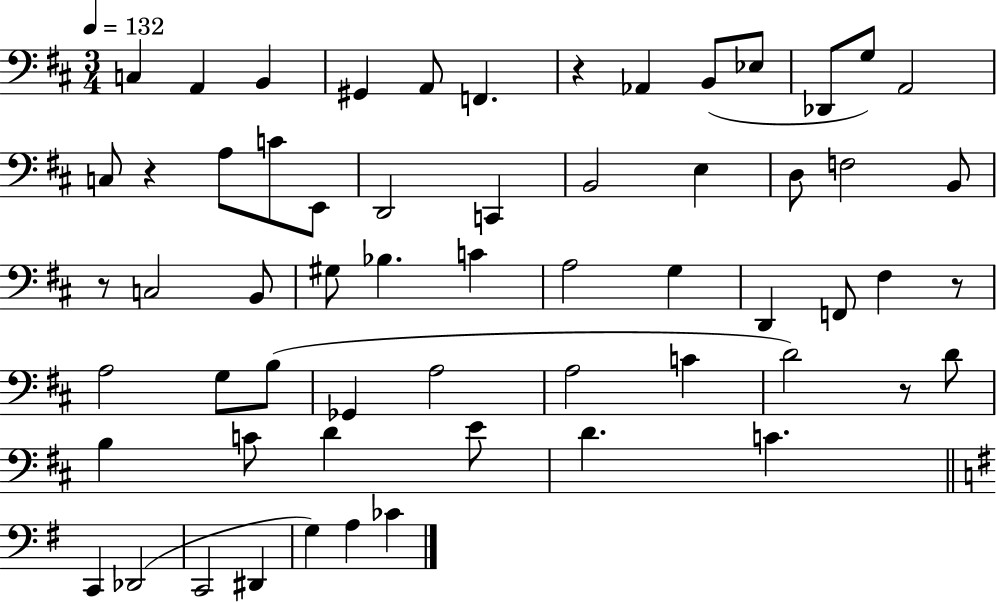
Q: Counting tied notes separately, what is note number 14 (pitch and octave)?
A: A3